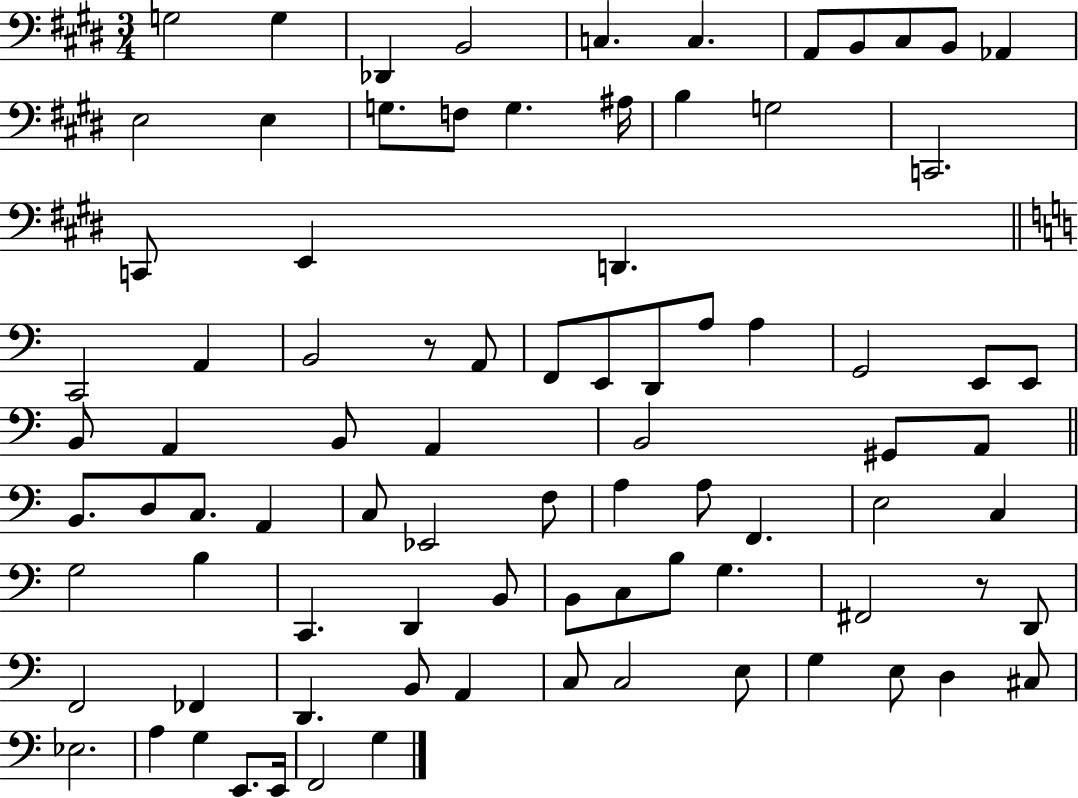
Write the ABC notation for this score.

X:1
T:
M:3/4
L:1/8
K:E clef=bass
=G,4 =G,2 | _D,,2 B,,4 | =C,3 =C,3 | A,, B,, C, B,, _A,,2 |
E,4 E,2 | =G,3/2 =F, =G,3 ^A,/2 | B,2 =G,4 | =C,,6 |
=C,, E,,2 =D,,3 ||
K:C clef=bass
C,,4 A,,2 | B,,4 z A,, | F,, E,, D,, A, A,2 | G,,4 E,, E,, |
B,, A,,2 B,, A,,2 | B,,4 ^G,, A,, ||
K:C clef=bass
B,,3/2 D, C,3/2 A,,2 | C, _E,,4 F, | A,2 A, F,,3 | E,4 C,2 |
G,4 B,2 | C,,3 D,,2 B,, | B,, C, B, G,3 | ^F,,4 z D,, |
F,,4 _F,,2 | D,,3 B,, A,,2 | C, C,4 E, | G,2 E, D,2 ^C, |
_E,6 | A,2 G,2 E,,3/2 E,,/2 | F,,4 G,2 |]